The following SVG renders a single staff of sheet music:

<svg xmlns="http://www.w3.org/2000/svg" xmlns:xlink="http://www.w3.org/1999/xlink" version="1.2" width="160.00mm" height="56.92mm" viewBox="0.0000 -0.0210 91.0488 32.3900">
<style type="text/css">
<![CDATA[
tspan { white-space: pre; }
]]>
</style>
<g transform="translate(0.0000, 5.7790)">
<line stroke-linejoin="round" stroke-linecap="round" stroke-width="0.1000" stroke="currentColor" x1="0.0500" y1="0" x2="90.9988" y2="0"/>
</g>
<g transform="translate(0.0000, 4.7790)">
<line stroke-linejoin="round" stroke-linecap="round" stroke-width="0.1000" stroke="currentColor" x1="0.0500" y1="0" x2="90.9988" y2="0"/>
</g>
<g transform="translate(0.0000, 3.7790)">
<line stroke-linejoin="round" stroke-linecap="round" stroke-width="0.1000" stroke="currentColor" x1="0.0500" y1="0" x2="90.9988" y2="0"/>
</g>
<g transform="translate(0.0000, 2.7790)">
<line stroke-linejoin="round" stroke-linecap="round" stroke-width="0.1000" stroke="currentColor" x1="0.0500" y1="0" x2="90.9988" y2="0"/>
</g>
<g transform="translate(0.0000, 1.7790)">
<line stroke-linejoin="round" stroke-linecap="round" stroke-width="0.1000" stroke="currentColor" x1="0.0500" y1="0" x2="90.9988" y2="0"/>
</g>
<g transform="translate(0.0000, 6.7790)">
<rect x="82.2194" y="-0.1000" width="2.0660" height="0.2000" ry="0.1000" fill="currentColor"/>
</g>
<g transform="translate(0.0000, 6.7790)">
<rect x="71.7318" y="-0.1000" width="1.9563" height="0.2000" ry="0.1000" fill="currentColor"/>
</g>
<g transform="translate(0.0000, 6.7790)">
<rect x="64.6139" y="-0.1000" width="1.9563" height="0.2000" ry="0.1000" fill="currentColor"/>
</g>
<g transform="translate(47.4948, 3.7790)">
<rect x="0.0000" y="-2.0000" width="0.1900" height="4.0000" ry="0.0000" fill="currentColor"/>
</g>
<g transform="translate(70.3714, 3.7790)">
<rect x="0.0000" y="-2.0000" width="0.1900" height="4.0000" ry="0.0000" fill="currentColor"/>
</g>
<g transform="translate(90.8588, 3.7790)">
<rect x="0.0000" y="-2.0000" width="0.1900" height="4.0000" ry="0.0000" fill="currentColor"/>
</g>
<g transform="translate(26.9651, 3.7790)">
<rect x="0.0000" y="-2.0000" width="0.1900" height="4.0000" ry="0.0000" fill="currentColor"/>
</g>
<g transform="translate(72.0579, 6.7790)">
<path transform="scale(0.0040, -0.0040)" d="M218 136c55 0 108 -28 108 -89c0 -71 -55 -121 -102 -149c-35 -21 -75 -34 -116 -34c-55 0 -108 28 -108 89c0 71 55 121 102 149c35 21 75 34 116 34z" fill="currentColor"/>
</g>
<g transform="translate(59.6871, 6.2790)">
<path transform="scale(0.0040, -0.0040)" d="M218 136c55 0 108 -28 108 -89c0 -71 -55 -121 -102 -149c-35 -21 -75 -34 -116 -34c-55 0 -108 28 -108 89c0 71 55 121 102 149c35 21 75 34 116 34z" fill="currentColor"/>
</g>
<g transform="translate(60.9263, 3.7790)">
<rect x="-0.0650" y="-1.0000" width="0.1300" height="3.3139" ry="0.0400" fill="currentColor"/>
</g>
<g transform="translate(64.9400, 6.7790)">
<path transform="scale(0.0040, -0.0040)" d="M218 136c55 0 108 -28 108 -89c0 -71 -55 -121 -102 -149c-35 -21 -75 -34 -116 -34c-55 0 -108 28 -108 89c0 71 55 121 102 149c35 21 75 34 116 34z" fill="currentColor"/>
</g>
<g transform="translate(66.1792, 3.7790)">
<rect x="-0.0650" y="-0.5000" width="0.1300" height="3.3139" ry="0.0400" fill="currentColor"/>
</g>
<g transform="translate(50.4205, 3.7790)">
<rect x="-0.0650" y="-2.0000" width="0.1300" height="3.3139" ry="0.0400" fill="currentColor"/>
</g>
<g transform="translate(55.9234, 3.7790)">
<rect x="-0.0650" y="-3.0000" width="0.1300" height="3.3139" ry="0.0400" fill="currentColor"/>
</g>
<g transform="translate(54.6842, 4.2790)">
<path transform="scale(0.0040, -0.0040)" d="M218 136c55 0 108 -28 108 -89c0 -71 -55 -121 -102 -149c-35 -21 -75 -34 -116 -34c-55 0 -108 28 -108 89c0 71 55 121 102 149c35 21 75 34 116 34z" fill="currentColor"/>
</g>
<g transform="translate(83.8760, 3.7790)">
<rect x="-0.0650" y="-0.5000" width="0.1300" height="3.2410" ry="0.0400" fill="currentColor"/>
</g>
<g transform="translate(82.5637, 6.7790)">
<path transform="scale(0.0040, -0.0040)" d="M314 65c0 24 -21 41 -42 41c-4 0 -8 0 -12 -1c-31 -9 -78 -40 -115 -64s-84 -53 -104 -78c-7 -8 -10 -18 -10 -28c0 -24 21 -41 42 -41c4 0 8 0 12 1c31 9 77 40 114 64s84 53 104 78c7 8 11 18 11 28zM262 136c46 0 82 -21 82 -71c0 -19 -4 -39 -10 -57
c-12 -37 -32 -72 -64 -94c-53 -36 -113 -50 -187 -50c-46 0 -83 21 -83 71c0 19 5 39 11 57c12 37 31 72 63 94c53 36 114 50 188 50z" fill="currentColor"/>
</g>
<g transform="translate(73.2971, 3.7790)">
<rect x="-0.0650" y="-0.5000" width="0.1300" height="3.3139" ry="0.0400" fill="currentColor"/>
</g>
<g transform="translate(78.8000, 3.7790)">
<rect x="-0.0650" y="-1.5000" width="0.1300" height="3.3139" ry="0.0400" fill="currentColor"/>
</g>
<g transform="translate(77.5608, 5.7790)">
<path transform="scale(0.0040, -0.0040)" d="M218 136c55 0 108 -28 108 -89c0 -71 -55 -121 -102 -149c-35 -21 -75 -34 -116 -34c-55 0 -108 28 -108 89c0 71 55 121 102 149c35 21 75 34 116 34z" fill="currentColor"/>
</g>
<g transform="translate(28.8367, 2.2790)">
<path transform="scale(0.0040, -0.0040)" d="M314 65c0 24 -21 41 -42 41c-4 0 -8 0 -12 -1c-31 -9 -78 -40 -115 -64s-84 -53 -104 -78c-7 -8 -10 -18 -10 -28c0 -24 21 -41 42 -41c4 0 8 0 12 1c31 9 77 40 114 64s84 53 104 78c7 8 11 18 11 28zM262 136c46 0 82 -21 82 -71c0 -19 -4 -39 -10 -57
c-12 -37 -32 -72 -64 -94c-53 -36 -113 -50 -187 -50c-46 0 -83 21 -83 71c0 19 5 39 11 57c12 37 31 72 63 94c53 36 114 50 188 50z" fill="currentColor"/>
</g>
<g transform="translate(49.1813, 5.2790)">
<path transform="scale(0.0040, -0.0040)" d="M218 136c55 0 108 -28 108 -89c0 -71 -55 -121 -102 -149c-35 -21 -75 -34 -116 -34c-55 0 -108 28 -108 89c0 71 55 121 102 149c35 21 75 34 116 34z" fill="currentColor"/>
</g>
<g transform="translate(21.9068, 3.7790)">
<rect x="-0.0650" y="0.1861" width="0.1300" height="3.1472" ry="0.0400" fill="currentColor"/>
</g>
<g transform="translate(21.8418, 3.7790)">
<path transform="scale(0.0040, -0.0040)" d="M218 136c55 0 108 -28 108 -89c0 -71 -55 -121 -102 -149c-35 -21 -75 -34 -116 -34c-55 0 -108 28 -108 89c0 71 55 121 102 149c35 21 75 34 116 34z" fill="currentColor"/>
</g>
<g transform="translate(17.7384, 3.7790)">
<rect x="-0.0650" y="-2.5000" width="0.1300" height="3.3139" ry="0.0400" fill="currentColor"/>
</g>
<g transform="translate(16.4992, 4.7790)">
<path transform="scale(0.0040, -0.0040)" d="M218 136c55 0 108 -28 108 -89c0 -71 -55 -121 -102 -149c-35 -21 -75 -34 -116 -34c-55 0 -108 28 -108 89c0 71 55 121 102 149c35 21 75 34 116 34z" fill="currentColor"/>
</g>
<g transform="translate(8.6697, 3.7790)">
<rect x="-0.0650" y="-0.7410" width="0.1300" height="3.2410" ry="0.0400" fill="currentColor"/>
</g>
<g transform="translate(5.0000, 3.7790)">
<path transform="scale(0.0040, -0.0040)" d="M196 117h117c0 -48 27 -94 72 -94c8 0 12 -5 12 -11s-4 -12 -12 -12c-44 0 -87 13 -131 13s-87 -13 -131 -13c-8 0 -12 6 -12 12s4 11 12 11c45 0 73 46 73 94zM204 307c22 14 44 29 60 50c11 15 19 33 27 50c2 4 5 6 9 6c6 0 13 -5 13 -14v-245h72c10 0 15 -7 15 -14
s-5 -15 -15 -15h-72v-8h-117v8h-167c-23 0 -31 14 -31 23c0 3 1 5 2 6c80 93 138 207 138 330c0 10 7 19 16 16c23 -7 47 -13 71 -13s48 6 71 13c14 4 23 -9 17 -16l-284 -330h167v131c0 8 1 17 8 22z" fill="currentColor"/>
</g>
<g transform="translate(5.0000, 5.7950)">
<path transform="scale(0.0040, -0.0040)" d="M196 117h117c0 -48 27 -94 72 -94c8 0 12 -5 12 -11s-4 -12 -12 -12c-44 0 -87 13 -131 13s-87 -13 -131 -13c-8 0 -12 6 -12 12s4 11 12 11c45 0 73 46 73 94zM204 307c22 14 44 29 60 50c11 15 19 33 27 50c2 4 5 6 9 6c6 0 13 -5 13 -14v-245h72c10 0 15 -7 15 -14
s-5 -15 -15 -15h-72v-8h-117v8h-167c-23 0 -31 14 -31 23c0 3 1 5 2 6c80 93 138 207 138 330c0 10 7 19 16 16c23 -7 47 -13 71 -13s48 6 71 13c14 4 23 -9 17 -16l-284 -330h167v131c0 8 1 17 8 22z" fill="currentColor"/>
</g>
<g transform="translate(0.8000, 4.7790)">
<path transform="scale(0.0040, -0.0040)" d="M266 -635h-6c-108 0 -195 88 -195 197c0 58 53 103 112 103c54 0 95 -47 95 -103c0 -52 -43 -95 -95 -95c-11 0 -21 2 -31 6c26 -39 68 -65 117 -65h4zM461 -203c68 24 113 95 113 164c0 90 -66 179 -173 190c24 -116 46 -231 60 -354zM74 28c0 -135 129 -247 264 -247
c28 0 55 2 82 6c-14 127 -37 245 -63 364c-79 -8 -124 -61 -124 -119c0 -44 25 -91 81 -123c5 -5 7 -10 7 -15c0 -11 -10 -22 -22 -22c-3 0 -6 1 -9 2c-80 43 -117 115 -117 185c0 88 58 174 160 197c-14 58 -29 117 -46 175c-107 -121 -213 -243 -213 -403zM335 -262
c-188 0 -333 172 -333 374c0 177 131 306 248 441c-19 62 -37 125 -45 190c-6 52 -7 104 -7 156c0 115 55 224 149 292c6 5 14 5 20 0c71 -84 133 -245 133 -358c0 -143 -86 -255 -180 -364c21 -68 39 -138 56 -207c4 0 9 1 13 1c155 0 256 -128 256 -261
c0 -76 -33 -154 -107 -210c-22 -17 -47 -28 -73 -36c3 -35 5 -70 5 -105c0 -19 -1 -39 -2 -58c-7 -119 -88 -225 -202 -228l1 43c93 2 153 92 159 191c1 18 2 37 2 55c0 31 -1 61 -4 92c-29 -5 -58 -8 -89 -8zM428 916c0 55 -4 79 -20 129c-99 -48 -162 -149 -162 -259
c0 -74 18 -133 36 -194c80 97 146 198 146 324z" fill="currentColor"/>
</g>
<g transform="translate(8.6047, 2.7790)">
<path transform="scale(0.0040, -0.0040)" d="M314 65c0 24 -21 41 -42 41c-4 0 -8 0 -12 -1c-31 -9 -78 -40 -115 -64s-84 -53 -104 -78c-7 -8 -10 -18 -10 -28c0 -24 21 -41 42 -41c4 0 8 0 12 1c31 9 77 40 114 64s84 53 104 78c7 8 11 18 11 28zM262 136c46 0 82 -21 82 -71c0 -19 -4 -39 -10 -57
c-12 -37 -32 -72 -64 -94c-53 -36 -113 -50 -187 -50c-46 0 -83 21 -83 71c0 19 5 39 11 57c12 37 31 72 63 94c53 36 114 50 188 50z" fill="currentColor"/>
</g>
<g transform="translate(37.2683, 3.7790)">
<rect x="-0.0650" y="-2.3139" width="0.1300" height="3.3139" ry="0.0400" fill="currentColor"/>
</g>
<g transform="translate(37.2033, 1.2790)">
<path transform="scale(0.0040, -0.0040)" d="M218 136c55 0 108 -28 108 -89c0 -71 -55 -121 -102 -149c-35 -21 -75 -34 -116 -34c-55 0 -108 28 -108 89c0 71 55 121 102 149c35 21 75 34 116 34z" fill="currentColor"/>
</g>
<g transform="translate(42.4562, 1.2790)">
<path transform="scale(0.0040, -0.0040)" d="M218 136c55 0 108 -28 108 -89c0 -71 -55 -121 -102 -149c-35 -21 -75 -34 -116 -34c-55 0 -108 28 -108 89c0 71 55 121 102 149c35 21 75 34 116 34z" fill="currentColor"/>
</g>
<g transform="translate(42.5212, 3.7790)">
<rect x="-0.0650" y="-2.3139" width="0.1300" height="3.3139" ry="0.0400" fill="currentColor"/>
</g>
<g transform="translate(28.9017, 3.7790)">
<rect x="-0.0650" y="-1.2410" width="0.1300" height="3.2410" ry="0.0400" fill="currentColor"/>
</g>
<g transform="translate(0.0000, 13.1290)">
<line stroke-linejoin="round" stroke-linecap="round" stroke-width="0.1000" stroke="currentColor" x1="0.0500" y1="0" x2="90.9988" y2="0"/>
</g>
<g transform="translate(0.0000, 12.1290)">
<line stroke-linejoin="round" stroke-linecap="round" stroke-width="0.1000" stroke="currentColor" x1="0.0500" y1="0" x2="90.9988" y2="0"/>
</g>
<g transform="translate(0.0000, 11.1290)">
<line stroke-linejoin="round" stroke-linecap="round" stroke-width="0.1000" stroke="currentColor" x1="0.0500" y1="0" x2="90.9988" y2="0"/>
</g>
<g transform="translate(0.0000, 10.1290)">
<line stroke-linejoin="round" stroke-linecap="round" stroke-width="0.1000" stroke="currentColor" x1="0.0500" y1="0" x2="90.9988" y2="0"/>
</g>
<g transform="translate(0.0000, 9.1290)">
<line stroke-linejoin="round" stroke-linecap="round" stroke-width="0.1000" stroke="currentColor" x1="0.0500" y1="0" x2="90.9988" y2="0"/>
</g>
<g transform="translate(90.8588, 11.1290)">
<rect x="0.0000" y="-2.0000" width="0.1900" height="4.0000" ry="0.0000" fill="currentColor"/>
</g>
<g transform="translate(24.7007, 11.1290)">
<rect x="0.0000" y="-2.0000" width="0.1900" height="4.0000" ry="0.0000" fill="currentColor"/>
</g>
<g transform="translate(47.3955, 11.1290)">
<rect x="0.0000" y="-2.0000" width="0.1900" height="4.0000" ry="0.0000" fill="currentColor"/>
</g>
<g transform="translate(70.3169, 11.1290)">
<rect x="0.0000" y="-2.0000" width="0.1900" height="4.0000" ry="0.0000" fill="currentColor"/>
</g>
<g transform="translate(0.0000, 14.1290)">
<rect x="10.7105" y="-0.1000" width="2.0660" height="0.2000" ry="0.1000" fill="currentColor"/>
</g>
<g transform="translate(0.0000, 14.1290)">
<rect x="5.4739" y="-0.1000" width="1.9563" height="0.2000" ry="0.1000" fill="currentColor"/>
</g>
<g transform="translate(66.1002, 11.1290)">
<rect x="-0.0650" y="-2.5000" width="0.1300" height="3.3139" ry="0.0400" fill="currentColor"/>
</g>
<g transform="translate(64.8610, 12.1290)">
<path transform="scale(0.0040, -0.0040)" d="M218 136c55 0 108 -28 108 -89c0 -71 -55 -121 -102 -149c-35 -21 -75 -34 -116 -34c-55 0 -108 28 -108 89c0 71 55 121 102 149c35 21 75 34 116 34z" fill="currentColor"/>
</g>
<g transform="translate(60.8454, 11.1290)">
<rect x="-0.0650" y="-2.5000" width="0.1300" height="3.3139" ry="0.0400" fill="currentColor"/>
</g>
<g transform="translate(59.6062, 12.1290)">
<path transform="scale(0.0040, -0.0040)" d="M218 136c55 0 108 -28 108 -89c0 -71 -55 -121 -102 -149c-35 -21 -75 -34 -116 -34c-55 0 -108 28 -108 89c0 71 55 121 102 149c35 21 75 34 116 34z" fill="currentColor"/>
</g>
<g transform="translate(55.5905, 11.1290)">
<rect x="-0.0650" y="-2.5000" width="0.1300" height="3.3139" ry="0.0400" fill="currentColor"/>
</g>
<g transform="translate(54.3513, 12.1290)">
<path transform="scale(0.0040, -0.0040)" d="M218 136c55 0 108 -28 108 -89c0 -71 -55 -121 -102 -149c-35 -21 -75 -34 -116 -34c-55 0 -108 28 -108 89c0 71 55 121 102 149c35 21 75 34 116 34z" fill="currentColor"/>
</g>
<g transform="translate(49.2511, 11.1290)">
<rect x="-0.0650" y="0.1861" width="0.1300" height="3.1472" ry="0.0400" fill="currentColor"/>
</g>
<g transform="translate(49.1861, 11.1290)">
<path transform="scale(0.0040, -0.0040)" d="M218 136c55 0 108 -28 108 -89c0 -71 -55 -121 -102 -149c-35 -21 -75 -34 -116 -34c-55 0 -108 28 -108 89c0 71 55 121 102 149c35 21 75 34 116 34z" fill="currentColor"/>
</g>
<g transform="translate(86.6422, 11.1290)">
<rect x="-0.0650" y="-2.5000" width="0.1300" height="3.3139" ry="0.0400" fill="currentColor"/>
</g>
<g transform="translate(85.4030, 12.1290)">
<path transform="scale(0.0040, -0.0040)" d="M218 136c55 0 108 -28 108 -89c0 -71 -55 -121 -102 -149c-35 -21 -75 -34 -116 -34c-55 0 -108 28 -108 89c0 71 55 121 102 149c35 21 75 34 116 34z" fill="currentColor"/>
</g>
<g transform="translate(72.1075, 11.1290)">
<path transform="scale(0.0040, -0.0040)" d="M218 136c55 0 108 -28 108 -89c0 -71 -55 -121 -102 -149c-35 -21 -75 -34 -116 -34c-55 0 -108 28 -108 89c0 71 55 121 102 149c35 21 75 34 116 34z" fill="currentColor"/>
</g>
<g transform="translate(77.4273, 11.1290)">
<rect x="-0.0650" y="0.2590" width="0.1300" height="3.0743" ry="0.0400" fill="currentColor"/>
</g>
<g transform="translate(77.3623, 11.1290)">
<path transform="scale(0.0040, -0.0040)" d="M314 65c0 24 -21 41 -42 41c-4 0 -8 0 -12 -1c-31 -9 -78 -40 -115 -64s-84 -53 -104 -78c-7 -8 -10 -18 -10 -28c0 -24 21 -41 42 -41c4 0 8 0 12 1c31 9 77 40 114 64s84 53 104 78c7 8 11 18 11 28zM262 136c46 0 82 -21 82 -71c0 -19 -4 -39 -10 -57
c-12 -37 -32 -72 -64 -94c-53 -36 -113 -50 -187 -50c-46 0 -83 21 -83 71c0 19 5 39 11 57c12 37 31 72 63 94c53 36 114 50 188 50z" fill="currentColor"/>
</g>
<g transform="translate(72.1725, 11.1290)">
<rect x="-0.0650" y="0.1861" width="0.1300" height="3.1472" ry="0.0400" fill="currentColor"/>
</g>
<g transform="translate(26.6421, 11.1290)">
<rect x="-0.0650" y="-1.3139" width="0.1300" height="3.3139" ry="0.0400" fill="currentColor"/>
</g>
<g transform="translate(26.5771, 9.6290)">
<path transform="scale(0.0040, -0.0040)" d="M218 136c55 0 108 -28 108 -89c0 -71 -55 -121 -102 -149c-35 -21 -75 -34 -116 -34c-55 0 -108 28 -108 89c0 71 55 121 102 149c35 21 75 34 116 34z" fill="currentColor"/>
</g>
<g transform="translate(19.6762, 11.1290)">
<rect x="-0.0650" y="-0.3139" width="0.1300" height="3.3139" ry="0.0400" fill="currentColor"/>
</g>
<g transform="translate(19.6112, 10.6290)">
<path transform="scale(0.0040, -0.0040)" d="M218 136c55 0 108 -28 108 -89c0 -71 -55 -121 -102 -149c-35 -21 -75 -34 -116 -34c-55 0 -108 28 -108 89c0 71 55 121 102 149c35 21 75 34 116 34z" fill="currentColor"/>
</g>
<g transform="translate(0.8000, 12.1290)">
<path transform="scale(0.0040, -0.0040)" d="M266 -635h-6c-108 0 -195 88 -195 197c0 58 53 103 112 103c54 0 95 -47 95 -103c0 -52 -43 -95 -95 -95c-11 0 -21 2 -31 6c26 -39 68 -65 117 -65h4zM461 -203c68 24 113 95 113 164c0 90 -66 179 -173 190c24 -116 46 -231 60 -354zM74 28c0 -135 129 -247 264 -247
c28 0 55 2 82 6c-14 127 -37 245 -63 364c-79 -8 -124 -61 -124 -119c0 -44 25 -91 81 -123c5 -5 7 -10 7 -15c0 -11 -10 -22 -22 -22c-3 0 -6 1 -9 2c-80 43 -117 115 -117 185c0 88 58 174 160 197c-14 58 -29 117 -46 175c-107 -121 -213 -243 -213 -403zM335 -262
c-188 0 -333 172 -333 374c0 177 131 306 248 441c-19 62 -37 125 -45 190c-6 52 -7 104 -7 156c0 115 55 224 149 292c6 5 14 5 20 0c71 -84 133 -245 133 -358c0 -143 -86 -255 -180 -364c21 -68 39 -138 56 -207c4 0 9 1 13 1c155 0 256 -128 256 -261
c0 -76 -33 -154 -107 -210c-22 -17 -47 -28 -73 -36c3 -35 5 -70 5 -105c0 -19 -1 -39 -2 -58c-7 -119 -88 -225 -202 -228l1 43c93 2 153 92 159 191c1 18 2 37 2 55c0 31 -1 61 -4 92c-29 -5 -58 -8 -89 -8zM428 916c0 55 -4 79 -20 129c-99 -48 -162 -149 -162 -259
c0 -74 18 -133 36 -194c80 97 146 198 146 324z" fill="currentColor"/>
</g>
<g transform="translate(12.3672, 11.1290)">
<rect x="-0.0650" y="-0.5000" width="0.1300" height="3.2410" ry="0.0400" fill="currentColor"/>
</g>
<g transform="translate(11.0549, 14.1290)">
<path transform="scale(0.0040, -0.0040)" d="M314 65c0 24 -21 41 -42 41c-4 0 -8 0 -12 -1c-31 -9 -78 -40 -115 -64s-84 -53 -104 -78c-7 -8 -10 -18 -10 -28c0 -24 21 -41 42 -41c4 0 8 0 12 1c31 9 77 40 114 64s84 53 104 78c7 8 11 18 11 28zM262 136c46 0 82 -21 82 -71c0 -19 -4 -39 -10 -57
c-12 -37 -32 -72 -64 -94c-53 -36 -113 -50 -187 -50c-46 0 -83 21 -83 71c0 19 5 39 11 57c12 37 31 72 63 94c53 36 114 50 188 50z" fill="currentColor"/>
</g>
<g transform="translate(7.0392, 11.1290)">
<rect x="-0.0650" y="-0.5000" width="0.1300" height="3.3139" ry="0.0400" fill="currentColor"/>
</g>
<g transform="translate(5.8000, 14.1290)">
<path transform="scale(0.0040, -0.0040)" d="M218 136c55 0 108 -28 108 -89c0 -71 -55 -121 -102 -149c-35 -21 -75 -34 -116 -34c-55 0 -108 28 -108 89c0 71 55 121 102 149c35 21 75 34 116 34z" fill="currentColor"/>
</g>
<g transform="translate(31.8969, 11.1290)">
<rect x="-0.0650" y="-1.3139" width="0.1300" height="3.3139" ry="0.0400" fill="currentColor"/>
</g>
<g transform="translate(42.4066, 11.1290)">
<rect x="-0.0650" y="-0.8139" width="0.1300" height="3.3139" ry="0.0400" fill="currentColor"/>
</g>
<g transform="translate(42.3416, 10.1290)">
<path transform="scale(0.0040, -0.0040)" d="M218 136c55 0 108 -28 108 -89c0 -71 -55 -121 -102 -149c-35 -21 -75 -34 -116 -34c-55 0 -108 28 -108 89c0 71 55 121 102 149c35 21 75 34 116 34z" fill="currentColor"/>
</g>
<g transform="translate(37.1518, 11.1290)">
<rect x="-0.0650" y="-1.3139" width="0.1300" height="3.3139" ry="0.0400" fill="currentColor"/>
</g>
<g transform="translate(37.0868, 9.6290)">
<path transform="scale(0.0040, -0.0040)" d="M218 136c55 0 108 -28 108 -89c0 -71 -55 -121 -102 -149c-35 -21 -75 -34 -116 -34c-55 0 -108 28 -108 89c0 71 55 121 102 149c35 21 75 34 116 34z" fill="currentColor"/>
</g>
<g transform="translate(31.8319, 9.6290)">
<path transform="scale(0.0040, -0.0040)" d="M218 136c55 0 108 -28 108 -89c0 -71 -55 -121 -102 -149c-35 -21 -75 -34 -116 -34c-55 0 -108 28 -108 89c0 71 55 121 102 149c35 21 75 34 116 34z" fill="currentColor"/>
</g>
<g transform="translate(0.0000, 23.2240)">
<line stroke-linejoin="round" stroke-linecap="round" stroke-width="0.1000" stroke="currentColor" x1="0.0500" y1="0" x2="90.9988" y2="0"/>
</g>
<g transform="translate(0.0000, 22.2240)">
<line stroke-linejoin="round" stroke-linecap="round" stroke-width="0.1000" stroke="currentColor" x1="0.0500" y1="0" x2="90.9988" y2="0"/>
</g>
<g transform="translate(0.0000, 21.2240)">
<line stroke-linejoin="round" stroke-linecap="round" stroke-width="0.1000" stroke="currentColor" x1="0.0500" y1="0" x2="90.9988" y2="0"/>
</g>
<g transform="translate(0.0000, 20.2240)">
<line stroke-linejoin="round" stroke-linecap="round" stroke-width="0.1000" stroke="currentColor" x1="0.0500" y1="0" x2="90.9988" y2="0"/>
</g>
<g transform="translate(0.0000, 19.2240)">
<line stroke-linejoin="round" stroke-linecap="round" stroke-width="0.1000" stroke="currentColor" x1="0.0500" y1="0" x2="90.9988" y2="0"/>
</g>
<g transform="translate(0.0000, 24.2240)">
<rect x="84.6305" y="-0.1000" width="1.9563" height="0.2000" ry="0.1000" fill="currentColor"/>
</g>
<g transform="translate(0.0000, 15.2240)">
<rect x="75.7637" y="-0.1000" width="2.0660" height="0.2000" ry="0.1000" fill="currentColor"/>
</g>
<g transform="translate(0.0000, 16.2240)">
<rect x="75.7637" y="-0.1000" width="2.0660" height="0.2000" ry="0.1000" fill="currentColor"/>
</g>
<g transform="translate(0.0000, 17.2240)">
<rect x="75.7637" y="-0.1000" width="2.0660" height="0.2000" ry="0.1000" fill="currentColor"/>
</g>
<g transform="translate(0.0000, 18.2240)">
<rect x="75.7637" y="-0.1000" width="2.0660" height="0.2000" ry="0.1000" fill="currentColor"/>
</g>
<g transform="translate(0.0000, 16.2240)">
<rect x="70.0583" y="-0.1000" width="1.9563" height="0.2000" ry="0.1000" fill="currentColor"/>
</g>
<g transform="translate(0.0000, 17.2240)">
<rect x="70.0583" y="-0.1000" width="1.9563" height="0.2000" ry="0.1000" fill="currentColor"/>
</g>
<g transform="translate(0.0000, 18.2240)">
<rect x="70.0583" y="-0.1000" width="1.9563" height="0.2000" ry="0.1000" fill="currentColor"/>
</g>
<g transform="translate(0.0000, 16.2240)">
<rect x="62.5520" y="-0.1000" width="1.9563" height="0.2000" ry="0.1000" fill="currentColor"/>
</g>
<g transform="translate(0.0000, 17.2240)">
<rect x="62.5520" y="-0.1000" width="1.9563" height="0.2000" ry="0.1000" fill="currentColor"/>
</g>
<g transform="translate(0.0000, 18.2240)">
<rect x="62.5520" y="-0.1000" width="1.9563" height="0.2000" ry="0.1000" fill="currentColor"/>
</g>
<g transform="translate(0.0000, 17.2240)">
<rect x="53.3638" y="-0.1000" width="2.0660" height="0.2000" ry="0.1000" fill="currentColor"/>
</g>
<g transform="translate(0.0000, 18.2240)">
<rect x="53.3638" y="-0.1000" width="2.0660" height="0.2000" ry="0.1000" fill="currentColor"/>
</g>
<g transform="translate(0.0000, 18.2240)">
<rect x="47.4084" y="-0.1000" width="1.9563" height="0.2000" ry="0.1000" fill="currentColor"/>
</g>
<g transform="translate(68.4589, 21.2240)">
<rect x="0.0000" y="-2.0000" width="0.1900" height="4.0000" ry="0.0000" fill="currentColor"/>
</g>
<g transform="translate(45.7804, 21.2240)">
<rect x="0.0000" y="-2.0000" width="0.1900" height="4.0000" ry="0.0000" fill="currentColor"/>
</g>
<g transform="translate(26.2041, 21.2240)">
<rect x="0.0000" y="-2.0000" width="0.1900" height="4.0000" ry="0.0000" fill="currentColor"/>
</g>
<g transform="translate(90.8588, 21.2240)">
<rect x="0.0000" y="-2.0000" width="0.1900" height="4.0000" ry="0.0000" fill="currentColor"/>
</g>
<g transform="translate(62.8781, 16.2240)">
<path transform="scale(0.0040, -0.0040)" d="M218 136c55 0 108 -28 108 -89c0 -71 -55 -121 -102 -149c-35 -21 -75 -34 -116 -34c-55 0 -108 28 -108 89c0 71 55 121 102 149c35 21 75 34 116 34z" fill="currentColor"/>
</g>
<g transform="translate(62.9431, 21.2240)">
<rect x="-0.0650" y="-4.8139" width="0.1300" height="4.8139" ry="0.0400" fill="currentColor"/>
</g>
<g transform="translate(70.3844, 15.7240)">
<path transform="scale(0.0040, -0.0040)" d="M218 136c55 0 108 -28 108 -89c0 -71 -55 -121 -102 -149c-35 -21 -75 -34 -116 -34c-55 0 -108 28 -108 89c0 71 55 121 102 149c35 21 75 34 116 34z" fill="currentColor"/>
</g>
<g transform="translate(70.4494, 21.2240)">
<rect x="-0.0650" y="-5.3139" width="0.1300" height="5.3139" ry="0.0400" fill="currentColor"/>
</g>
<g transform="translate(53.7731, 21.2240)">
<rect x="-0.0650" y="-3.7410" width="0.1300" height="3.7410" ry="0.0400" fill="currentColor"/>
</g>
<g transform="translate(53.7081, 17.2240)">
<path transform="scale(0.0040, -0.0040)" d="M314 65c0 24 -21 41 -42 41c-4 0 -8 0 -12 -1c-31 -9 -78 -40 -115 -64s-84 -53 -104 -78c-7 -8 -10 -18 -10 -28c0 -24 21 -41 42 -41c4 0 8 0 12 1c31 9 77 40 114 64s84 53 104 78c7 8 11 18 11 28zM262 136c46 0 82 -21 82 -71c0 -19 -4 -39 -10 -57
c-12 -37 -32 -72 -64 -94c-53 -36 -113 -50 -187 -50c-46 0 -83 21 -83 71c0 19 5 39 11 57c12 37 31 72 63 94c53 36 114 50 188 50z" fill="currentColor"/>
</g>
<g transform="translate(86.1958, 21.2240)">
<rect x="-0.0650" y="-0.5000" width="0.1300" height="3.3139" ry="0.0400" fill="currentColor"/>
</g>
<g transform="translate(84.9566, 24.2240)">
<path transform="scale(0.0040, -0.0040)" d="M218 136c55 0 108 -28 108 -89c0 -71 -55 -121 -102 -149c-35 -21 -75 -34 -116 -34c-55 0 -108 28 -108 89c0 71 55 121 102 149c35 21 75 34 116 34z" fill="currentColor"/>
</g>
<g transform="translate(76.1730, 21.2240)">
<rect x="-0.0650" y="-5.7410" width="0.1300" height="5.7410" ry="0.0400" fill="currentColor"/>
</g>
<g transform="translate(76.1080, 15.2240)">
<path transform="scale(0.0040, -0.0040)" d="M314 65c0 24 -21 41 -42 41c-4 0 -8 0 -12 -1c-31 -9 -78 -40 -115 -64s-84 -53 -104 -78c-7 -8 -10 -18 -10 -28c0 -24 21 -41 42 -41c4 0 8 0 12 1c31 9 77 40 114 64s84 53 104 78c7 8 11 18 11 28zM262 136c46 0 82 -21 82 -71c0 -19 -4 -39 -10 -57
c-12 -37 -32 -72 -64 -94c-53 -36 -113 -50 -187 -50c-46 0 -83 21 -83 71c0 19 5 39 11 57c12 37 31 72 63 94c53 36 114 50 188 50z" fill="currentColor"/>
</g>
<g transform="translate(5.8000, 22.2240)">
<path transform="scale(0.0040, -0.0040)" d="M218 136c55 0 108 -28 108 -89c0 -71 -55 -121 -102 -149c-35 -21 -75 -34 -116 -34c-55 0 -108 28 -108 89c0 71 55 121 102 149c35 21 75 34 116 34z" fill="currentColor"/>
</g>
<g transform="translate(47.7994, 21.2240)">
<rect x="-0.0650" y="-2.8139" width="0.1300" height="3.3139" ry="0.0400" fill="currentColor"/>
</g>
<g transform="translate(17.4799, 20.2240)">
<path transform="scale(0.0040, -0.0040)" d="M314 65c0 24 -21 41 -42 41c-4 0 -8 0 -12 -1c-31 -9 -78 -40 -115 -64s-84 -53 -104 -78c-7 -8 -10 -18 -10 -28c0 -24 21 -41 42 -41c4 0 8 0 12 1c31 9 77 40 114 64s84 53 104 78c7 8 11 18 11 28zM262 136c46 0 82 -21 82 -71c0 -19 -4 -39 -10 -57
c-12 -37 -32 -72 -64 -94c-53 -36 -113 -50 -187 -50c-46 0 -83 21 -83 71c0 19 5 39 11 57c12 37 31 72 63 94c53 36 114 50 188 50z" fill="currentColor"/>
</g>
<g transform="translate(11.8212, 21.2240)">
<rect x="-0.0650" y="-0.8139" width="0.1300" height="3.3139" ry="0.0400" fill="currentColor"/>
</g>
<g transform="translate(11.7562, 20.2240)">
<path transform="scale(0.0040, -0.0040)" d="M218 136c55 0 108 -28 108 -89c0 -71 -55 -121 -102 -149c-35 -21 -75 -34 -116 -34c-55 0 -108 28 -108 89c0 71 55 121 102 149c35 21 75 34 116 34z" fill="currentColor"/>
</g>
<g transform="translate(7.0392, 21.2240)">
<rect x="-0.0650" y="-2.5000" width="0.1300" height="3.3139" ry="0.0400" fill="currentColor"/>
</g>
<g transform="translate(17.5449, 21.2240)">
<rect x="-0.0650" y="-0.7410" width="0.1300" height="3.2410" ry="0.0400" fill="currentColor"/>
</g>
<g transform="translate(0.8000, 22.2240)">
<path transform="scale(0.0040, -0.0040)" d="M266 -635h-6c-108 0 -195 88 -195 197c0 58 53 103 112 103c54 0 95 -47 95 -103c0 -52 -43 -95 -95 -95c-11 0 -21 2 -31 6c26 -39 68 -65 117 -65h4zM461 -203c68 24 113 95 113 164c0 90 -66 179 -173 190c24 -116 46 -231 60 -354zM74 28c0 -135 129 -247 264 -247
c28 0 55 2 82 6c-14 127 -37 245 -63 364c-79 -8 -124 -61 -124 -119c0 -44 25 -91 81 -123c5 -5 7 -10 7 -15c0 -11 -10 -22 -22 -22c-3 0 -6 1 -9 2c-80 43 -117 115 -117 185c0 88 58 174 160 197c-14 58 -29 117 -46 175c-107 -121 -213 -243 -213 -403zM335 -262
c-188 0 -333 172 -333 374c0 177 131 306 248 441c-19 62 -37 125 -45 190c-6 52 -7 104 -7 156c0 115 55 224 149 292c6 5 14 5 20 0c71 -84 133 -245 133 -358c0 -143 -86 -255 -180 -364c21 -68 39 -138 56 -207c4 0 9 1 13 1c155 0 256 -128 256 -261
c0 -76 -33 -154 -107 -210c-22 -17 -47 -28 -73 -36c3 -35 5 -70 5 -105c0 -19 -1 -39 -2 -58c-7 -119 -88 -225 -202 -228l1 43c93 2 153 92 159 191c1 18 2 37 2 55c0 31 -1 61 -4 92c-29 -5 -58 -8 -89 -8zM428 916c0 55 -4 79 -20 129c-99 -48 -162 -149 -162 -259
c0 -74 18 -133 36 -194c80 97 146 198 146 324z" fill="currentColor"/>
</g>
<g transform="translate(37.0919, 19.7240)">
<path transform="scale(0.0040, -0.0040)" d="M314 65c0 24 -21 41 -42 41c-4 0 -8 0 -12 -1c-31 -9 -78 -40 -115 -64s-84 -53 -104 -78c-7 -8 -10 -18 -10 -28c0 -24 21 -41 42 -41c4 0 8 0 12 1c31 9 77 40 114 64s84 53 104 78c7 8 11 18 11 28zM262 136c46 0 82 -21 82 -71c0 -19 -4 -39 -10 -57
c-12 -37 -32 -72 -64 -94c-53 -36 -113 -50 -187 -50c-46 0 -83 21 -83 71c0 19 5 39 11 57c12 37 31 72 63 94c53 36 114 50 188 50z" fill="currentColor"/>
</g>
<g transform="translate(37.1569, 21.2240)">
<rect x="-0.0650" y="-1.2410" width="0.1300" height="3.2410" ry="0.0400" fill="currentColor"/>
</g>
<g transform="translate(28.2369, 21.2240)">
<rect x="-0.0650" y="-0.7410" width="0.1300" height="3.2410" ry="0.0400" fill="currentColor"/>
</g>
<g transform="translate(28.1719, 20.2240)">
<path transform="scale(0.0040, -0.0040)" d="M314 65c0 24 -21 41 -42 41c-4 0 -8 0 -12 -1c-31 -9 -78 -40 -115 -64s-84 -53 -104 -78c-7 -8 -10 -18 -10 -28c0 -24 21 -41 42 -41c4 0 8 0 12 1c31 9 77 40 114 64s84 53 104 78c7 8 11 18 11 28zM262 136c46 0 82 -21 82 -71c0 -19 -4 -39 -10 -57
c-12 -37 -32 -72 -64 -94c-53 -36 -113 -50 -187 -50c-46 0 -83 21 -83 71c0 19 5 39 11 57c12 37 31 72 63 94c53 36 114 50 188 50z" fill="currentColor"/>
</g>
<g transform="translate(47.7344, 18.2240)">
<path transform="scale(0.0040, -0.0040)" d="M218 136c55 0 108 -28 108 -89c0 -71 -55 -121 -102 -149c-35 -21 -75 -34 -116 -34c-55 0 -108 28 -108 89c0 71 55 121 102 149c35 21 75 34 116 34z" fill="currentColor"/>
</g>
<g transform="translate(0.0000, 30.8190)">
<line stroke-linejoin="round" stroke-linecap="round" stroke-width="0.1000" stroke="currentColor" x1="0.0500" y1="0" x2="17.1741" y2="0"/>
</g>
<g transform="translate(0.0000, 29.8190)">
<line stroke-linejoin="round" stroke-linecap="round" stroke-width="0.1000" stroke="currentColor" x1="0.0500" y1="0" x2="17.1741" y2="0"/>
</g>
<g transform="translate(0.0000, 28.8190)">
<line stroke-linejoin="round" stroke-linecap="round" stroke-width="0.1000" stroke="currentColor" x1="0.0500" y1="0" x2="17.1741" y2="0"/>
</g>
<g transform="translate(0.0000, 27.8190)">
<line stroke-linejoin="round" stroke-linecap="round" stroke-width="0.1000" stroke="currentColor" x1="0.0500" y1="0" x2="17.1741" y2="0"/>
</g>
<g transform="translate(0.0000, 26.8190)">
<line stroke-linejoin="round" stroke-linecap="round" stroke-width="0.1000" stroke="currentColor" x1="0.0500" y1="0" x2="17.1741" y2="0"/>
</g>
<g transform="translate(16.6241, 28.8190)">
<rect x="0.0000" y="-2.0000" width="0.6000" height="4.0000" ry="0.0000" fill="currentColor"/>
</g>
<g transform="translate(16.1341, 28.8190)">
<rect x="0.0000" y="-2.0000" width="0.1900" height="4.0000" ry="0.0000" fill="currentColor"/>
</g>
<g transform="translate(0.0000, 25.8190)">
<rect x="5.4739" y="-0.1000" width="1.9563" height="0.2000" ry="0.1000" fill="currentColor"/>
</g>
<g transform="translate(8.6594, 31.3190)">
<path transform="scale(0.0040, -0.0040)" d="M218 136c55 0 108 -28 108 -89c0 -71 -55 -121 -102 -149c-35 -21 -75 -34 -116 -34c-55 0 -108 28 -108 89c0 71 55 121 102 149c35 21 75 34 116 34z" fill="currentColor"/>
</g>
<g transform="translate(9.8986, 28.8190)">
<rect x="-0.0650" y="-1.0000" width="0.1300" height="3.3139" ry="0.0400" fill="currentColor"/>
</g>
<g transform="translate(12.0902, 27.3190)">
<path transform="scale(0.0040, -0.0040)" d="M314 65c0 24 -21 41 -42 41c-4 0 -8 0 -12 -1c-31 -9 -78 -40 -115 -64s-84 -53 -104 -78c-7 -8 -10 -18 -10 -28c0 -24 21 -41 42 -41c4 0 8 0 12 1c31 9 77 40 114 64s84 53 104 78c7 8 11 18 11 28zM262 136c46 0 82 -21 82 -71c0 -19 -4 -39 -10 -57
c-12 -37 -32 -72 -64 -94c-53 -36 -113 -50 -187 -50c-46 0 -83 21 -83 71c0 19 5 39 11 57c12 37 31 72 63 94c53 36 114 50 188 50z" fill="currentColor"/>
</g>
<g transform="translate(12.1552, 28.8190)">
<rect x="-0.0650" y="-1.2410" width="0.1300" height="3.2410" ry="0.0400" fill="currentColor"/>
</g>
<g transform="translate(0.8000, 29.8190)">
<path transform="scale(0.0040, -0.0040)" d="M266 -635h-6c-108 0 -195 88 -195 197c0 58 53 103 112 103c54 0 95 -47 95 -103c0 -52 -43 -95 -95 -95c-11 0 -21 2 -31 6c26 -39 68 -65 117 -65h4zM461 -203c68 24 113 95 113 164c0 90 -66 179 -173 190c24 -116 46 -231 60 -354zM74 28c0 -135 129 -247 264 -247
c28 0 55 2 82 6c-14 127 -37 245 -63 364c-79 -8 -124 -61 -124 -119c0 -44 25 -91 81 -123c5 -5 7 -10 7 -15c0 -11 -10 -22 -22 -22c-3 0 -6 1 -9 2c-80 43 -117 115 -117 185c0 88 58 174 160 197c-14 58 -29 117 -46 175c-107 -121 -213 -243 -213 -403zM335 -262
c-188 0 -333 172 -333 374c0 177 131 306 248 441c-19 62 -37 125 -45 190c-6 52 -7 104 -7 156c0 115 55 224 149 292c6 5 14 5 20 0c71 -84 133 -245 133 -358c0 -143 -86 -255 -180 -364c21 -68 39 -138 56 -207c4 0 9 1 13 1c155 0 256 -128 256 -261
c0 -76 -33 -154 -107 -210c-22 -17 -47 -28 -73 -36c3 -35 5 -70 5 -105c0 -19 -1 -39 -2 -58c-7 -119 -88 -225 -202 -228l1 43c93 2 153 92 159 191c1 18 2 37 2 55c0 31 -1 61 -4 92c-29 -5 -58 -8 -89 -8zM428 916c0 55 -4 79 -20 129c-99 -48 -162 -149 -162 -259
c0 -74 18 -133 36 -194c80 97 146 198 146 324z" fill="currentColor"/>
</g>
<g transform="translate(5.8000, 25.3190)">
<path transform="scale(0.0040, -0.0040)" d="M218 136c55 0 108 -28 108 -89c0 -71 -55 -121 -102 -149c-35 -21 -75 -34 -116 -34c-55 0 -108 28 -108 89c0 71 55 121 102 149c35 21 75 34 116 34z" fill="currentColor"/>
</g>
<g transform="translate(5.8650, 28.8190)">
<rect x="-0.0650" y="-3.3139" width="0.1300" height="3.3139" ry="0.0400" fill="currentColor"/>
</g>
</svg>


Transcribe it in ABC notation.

X:1
T:
M:4/4
L:1/8
K:C
d4 G2 B2 | e4 g2 g2 | F2 A2 D2 C2 | C2 E2 C4 |
C2 C4 c2 | e2 e2 e2 d2 | B2 G2 G2 G2 | B2 B4 G2 |
G2 d2 d4 | d4 e4 | a2 c'4 e'2 | f'2 g'4 C2 |
b2 D2 e4 |]